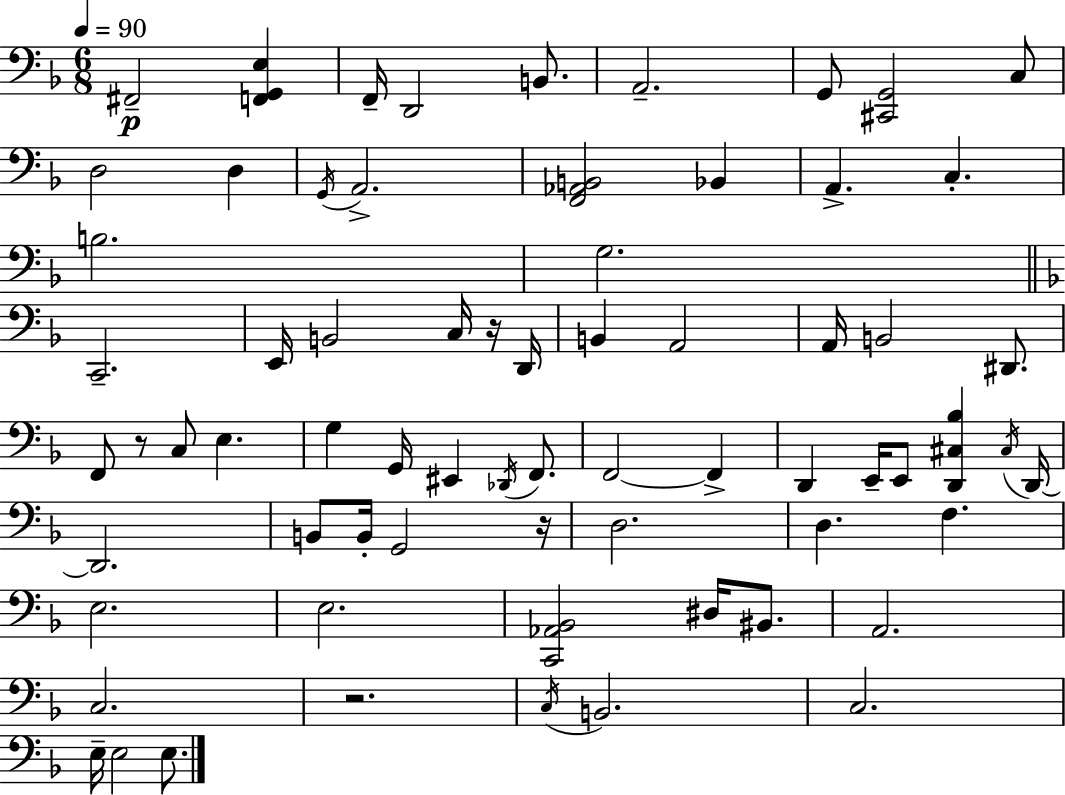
{
  \clef bass
  \numericTimeSignature
  \time 6/8
  \key f \major
  \tempo 4 = 90
  fis,2--\p <f, g, e>4 | f,16-- d,2 b,8. | a,2.-- | g,8 <cis, g,>2 c8 | \break d2 d4 | \acciaccatura { g,16 } a,2.-> | <f, aes, b,>2 bes,4 | a,4.-> c4.-. | \break b2. | g2. | \bar "||" \break \key f \major c,2.-- | e,16 b,2 c16 r16 d,16 | b,4 a,2 | a,16 b,2 dis,8. | \break f,8 r8 c8 e4. | g4 g,16 eis,4 \acciaccatura { des,16 } f,8. | f,2~ f,4-> | d,4 e,16-- e,8 <d, cis bes>4 \acciaccatura { cis16 } d,16~ | \break d,2. | b,8 b,16-. g,2 r16 | d2. | d4. f4. | \break e2. | e2. | <c, aes, bes,>2 dis16 bis,8. | a,2. | \break c2. | r2. | \acciaccatura { c16 } b,2. | c2. | \break e16-- e2 e8. | \bar "|."
}